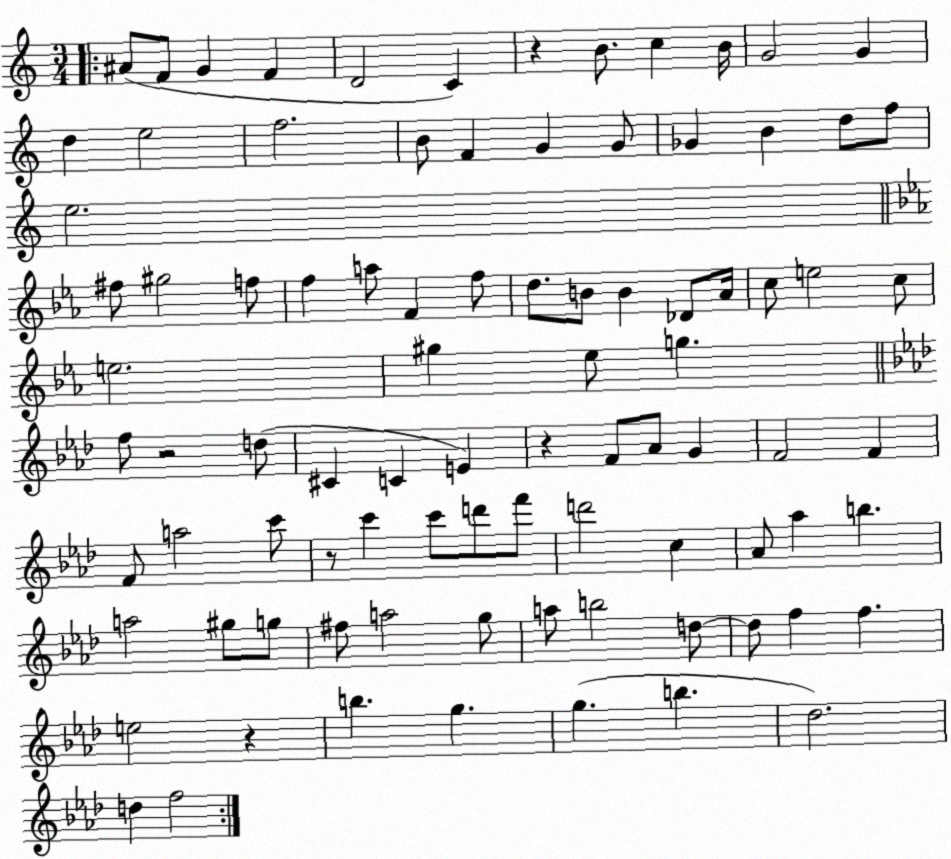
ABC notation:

X:1
T:
M:3/4
L:1/8
K:C
|: (^A F G2 F2 | D4 C2) | z2 B3/2 c2 B/2 | G4 G2 |
d2 e4 | f6 | B F2 G2 G | _G2 B2 d f |
e6 ||
K:Eb
^f ^g4 =f | f2 =a F2 f | d3/2 =B =B2 _D A/2 | c =e4 c |
=e6 | ^g2 e =g3 ||
K:Fm
f z4 (=d | ^C2 =C2 =E2) | z2 F A G2 | F4 F2 |
F =a4 c' | z c'2 c' =d' f' | =d'4 c2 | A a2 =b3 |
=a4 ^g =g | ^f =a4 g | =a =b4 =d- | =d f2 f3 |
=e4 z2 | =b3 g3 | (g3 =b3 | d6) |
=d2 f4 :|